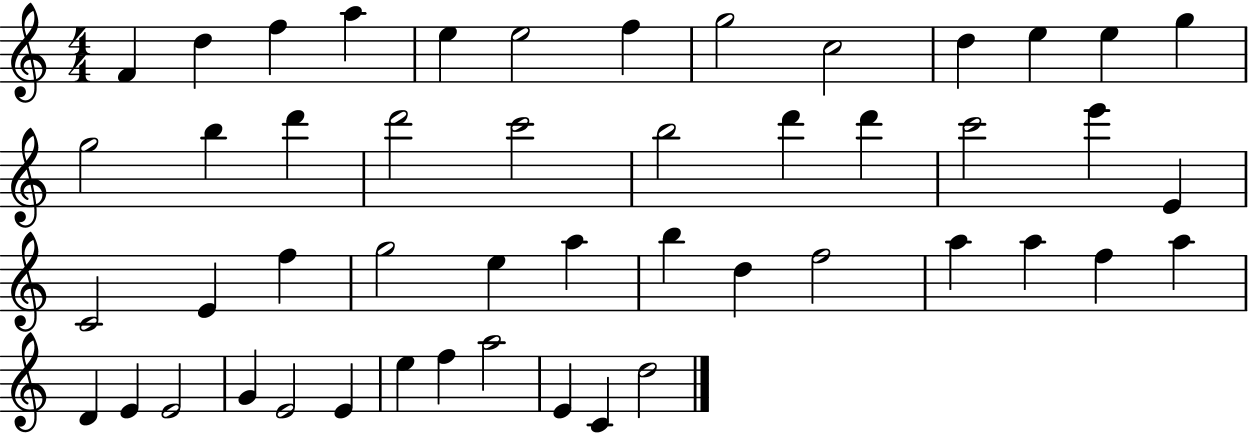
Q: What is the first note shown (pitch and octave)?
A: F4